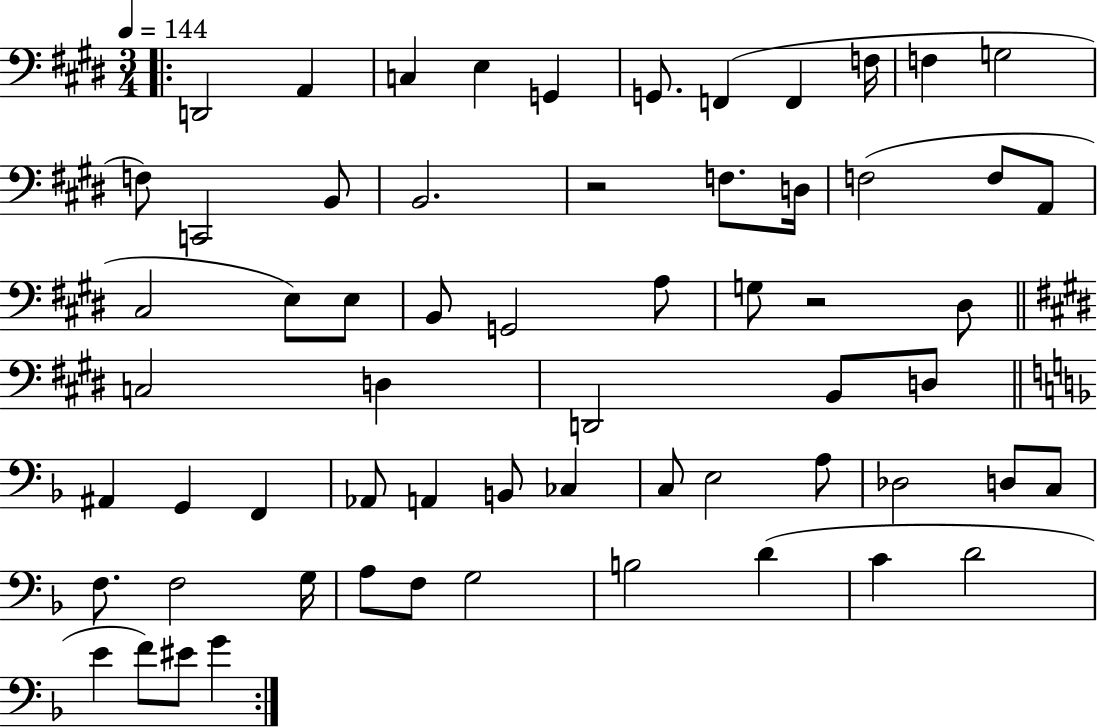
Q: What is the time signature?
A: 3/4